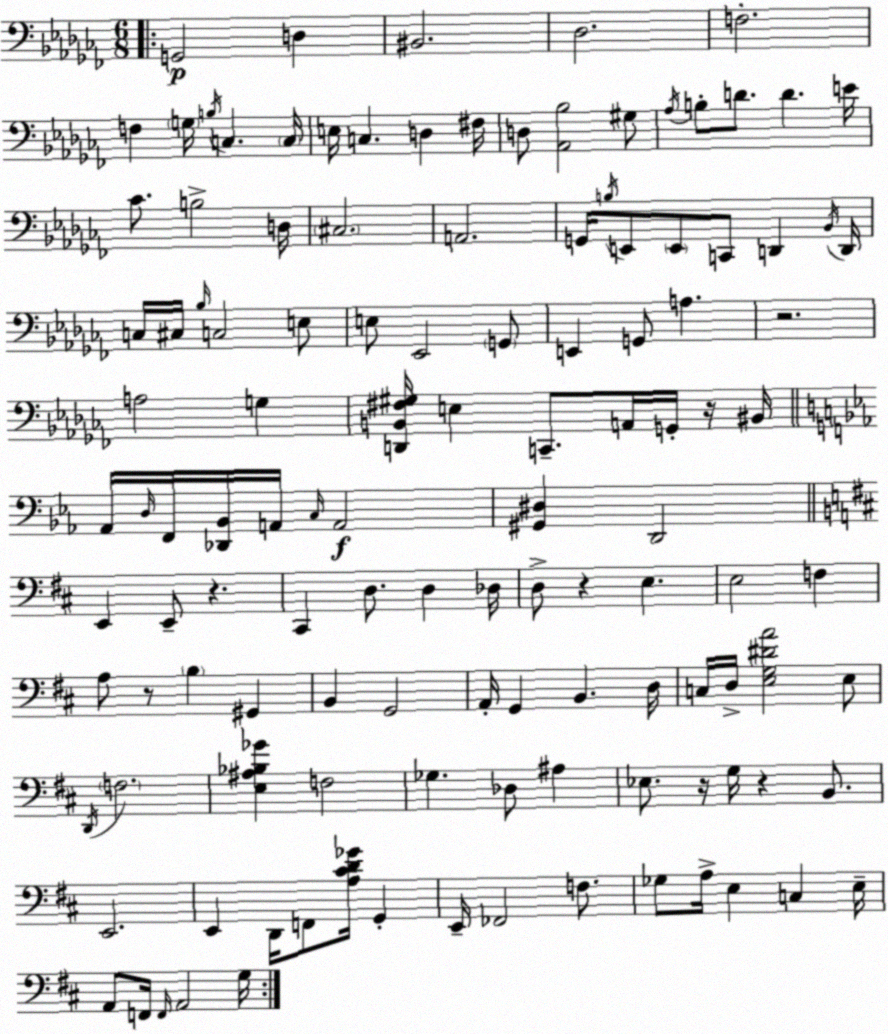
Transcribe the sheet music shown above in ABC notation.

X:1
T:
M:6/8
L:1/8
K:Abm clef=bass
|: !p!=G,,4 =D,2 | ^B,,6 | D,6 | .=F,6 |
=F,2 =G,/2 {/=B,/2} =C,3 =C,/2 | =E,/2 =C,3 =D,2 ^F,/2 | =D, [A,,B,]4 ^G, | {/A,/2} .=B, =D3/2 =D3 =E/2 |
C3/2 !accent!=B,4 =D,/2 | ^C,6 | =A,,6 | =G,,/2 {/=B,/2} =E,, =E,, =C,, =D,,2 {/_B,,/2} =D,,/2 |
=C,/2 ^C,/2 {B,/2} =C,4 =E, | =E, _E,,4 =G,, | =E,,2 =G,, =A,3 | z6 |
=A,4 =G,2 | [=D,,=B,,^F,^G,]/2 =E,2 !tenuto!=C,,3/2 =A,,/2 .=G,,/2 z/2 ^B,,/2 ||
K:Cm clef=bass
A,,/2 {D,/2} F,,/2 [_D,,B,,]/2 =A,,/2 {C,/2} !f!=A,,4 | [^G,,^D,]2 =D,,4 ||
K:D clef=bass
E,,2 !tenuto!E,, z3 | C,,2 D,3/2 D,2 _D,/2 | !accent!D, z2 E,3 | E,4 =F,2 |
A, z B,2 ^G,,2 | B,,2 G,,4 | .A,,/2 G,,2 B,,3 D,/2 | =C,/2 !accent!D,/2 [E,G,^DA]4 E, |
{/D,,/2} =F,6 | [E,^A,_B,_G]2 =F,4 | _G,3 _D, ^A,2 | _E,3/2 z/2 G,/2 z2 B,,3/2 |
E,,6 | E,,2 D,,/2 =F,, [A,CD_G]/2 .=G,,2 | !tenuto!E,,/2 _F,,4 =F,3/2 | _G, !accent!A,/2 E,2 =C,2 !tenuto!E,/2 |
A,, =F,,/2 {=F,,/2} A,,4 G,/2 :|